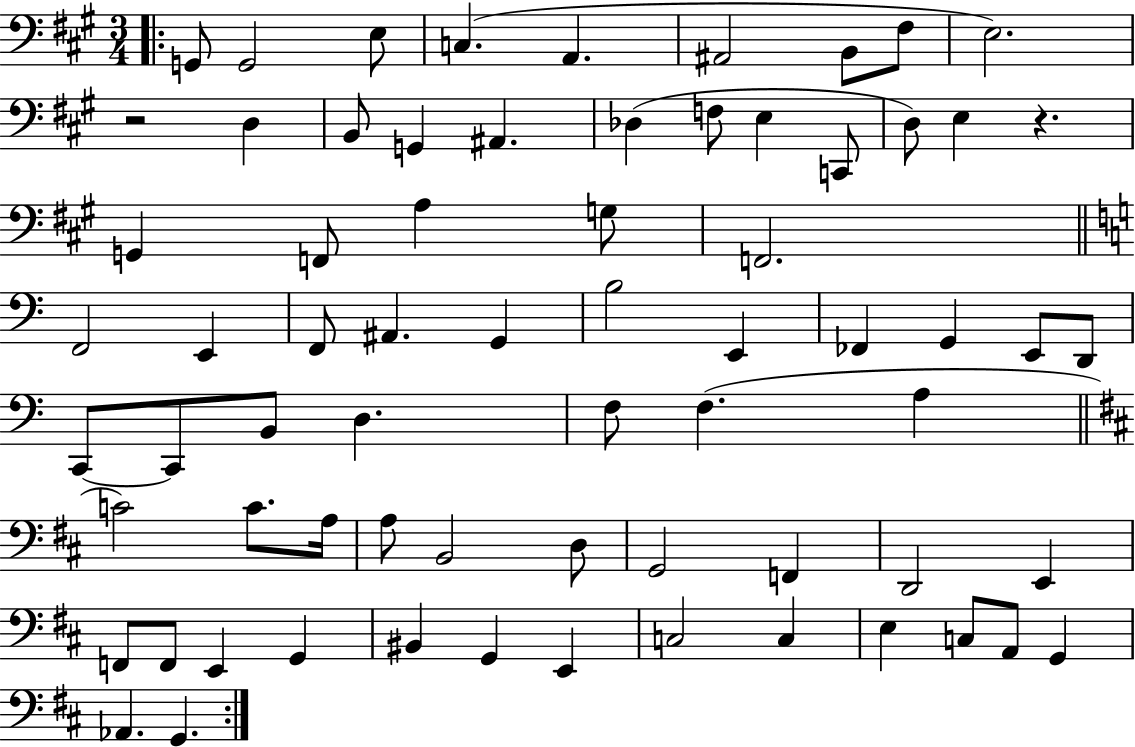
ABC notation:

X:1
T:
M:3/4
L:1/8
K:A clef=bass
|: =G,, =G,,4 E, | (=C,3 A,,3 | ^A,,4 B,, F, | E,6) |
z4 D,2 | B,, =G,,2 ^A,,3 | (_D,2 =F, E,2 =C,, | D,) E,2 z3 |
=G,,2 =F,, A,2 =G, | =F,,6 ||
K:C clef=bass
F,,4 E,,2 | F,, ^A,,3 G,,2 | B,4 E,,2 | _F,,2 G,,2 E,, D,, |
C,,- C,, B,, D,3 | F, (F,3 A,2 ||
K:Bm clef=bass
=C4) =C3/2 A,/2 | A, B,,4 D, | G,,4 =F,,2 | D,,4 E,,2 |
=F,, =F,, E,,2 G,,2 | ^B,,2 G,,2 E,,2 | =C,4 =C,2 | E,2 =C, A,, G,,2 |
_A,,3 G,,3 :|